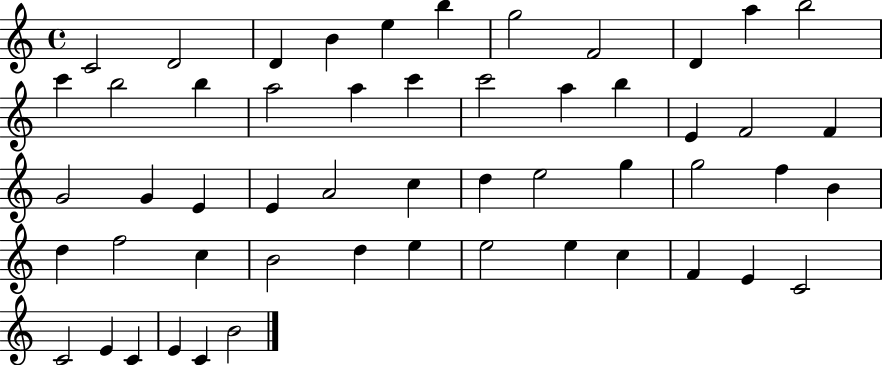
X:1
T:
M:C
L:1/8
K:C
C4 D4 | D2 B2 e2 b2 | g4 F4 | D2 a2 b4 |
c'2 b4 b2 | a4 a2 c'2 | c'4 a2 b2 | E2 F4 F2 |
G4 G2 E2 | E2 A4 c2 | d2 e4 g2 | g4 f2 B2 |
d2 f4 c2 | B4 d2 e2 | e4 e2 c2 | F2 E2 C4 |
C4 E2 C2 | E2 C2 B4 |]